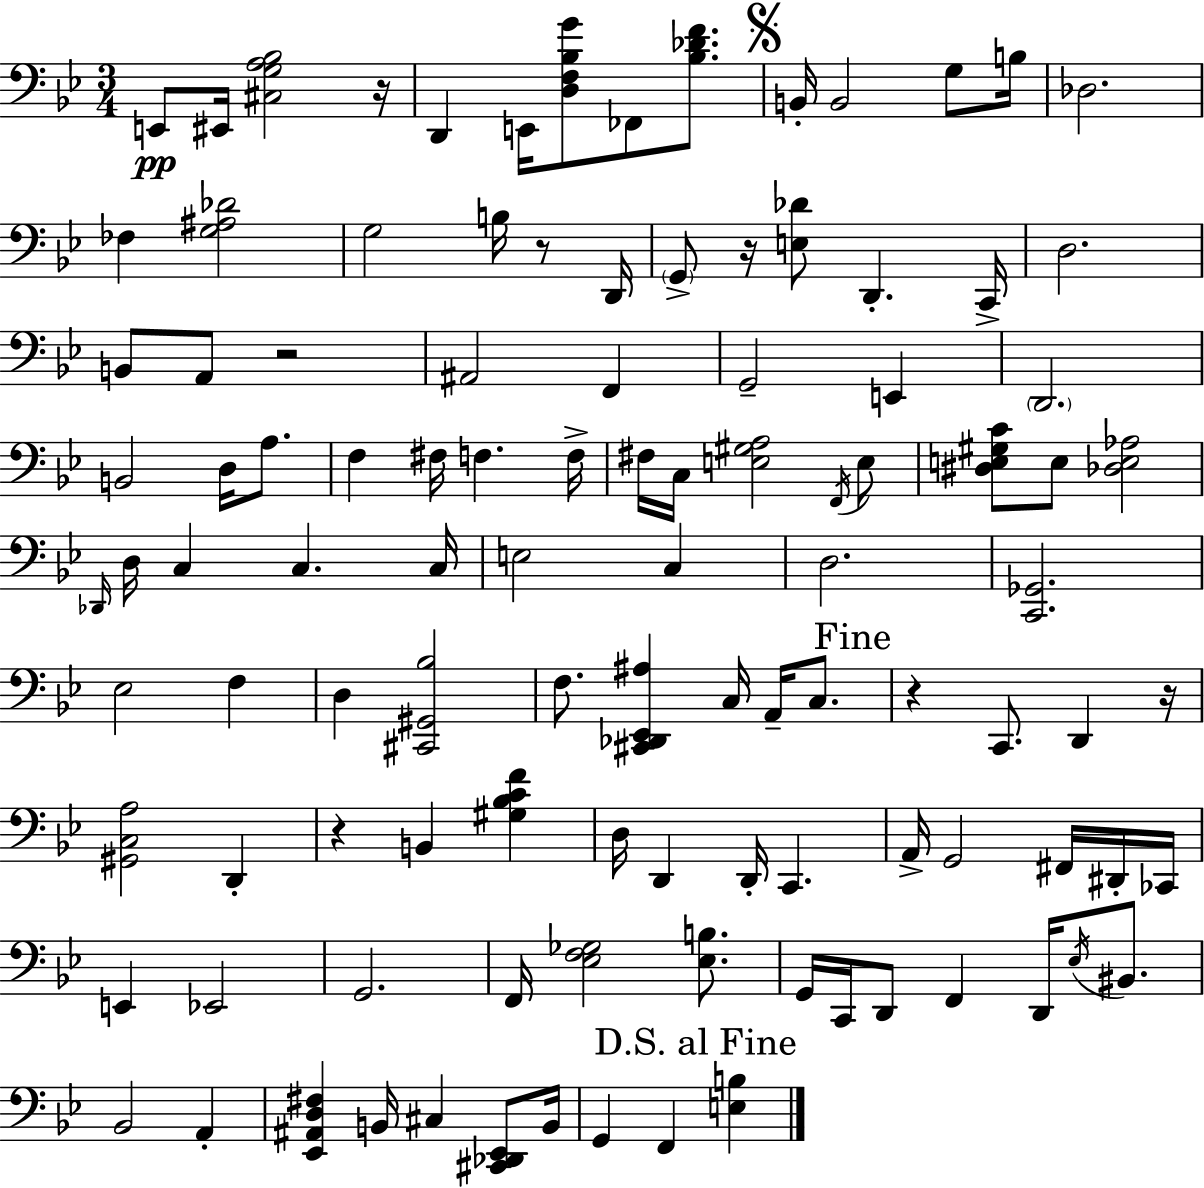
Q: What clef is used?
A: bass